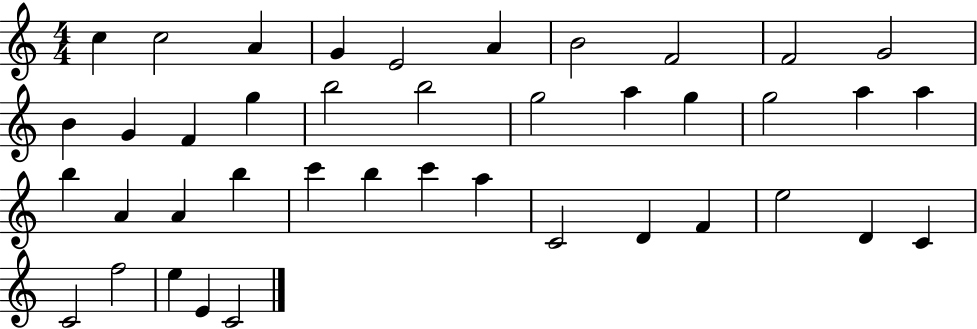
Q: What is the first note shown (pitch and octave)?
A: C5